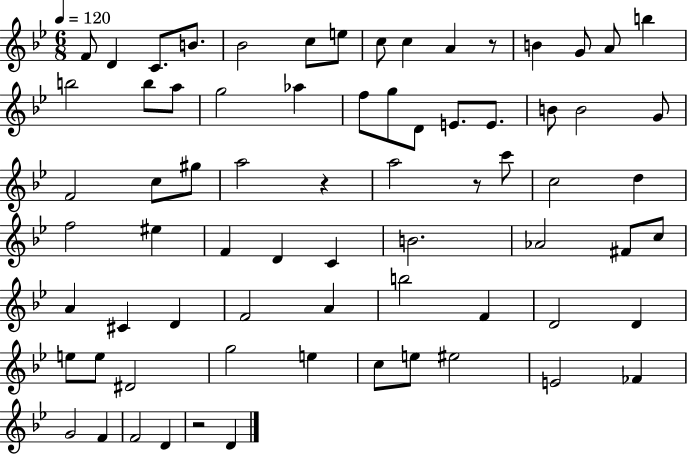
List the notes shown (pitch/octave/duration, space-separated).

F4/e D4/q C4/e. B4/e. Bb4/h C5/e E5/e C5/e C5/q A4/q R/e B4/q G4/e A4/e B5/q B5/h B5/e A5/e G5/h Ab5/q F5/e G5/e D4/e E4/e. E4/e. B4/e B4/h G4/e F4/h C5/e G#5/e A5/h R/q A5/h R/e C6/e C5/h D5/q F5/h E#5/q F4/q D4/q C4/q B4/h. Ab4/h F#4/e C5/e A4/q C#4/q D4/q F4/h A4/q B5/h F4/q D4/h D4/q E5/e E5/e D#4/h G5/h E5/q C5/e E5/e E#5/h E4/h Fb4/q G4/h F4/q F4/h D4/q R/h D4/q